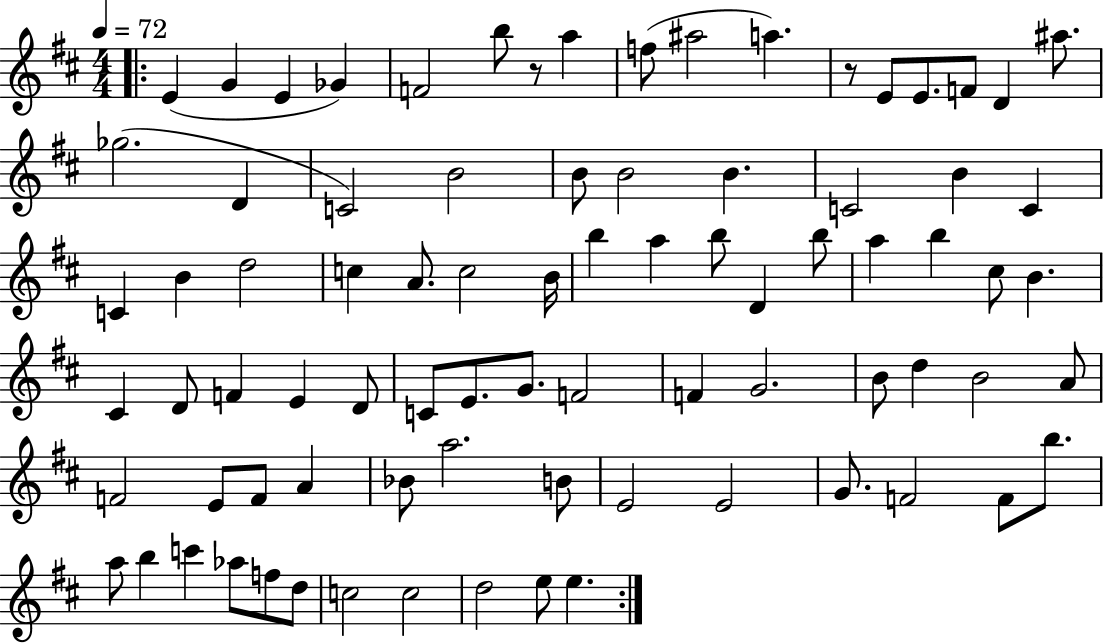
E4/q G4/q E4/q Gb4/q F4/h B5/e R/e A5/q F5/e A#5/h A5/q. R/e E4/e E4/e. F4/e D4/q A#5/e. Gb5/h. D4/q C4/h B4/h B4/e B4/h B4/q. C4/h B4/q C4/q C4/q B4/q D5/h C5/q A4/e. C5/h B4/s B5/q A5/q B5/e D4/q B5/e A5/q B5/q C#5/e B4/q. C#4/q D4/e F4/q E4/q D4/e C4/e E4/e. G4/e. F4/h F4/q G4/h. B4/e D5/q B4/h A4/e F4/h E4/e F4/e A4/q Bb4/e A5/h. B4/e E4/h E4/h G4/e. F4/h F4/e B5/e. A5/e B5/q C6/q Ab5/e F5/e D5/e C5/h C5/h D5/h E5/e E5/q.